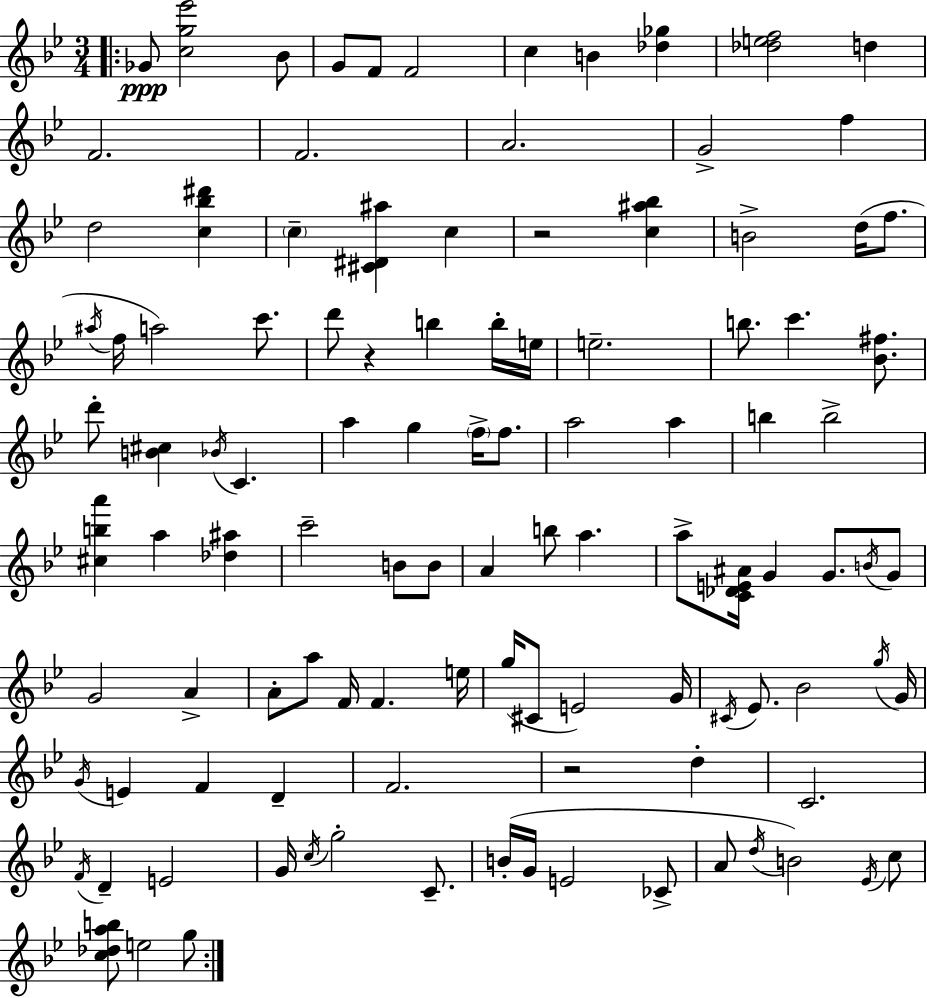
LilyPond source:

{
  \clef treble
  \numericTimeSignature
  \time 3/4
  \key bes \major
  \repeat volta 2 { \bar ".|:" ges'8\ppp <c'' g'' ees'''>2 bes'8 | g'8 f'8 f'2 | c''4 b'4 <des'' ges''>4 | <des'' e'' f''>2 d''4 | \break f'2. | f'2. | a'2. | g'2-> f''4 | \break d''2 <c'' bes'' dis'''>4 | \parenthesize c''4-- <cis' dis' ais''>4 c''4 | r2 <c'' ais'' bes''>4 | b'2-> d''16( f''8. | \break \acciaccatura { ais''16 } f''16 a''2) c'''8. | d'''8 r4 b''4 b''16-. e''16 | e''2.-- | b''8. c'''4. <bes' fis''>8. | \break d'''8-. <b' cis''>4 \acciaccatura { bes'16 } c'4. | a''4 g''4 \parenthesize f''16-> f''8. | a''2 a''4 | b''4 b''2-> | \break <cis'' b'' a'''>4 a''4 <des'' ais''>4 | c'''2-- b'8 b'8 | a'4 b''8 a''4. | a''8-> <c' des' e' ais'>16 g'4 g'8. \acciaccatura { b'16 } g'8 | \break g'2 a'4-> | a'8-. a''8 f'16 f'4. e''16 | g''16( cis'8 e'2) g'16 | \acciaccatura { cis'16 } ees'8. bes'2 \acciaccatura { g''16 } g'16 | \break \acciaccatura { g'16 } e'4 f'4 d'4-- | f'2. | r2 d''4-. | c'2. | \break \acciaccatura { f'16 } d'4-- e'2 | g'16 \acciaccatura { c''16 } g''2-. c'8.-- | b'16-.( g'16 e'2 ces'8-> | a'8 \acciaccatura { d''16 }) b'2 \acciaccatura { ees'16 } c''8 | \break <c'' des'' a'' b''>8 e''2 g''8 | }
}